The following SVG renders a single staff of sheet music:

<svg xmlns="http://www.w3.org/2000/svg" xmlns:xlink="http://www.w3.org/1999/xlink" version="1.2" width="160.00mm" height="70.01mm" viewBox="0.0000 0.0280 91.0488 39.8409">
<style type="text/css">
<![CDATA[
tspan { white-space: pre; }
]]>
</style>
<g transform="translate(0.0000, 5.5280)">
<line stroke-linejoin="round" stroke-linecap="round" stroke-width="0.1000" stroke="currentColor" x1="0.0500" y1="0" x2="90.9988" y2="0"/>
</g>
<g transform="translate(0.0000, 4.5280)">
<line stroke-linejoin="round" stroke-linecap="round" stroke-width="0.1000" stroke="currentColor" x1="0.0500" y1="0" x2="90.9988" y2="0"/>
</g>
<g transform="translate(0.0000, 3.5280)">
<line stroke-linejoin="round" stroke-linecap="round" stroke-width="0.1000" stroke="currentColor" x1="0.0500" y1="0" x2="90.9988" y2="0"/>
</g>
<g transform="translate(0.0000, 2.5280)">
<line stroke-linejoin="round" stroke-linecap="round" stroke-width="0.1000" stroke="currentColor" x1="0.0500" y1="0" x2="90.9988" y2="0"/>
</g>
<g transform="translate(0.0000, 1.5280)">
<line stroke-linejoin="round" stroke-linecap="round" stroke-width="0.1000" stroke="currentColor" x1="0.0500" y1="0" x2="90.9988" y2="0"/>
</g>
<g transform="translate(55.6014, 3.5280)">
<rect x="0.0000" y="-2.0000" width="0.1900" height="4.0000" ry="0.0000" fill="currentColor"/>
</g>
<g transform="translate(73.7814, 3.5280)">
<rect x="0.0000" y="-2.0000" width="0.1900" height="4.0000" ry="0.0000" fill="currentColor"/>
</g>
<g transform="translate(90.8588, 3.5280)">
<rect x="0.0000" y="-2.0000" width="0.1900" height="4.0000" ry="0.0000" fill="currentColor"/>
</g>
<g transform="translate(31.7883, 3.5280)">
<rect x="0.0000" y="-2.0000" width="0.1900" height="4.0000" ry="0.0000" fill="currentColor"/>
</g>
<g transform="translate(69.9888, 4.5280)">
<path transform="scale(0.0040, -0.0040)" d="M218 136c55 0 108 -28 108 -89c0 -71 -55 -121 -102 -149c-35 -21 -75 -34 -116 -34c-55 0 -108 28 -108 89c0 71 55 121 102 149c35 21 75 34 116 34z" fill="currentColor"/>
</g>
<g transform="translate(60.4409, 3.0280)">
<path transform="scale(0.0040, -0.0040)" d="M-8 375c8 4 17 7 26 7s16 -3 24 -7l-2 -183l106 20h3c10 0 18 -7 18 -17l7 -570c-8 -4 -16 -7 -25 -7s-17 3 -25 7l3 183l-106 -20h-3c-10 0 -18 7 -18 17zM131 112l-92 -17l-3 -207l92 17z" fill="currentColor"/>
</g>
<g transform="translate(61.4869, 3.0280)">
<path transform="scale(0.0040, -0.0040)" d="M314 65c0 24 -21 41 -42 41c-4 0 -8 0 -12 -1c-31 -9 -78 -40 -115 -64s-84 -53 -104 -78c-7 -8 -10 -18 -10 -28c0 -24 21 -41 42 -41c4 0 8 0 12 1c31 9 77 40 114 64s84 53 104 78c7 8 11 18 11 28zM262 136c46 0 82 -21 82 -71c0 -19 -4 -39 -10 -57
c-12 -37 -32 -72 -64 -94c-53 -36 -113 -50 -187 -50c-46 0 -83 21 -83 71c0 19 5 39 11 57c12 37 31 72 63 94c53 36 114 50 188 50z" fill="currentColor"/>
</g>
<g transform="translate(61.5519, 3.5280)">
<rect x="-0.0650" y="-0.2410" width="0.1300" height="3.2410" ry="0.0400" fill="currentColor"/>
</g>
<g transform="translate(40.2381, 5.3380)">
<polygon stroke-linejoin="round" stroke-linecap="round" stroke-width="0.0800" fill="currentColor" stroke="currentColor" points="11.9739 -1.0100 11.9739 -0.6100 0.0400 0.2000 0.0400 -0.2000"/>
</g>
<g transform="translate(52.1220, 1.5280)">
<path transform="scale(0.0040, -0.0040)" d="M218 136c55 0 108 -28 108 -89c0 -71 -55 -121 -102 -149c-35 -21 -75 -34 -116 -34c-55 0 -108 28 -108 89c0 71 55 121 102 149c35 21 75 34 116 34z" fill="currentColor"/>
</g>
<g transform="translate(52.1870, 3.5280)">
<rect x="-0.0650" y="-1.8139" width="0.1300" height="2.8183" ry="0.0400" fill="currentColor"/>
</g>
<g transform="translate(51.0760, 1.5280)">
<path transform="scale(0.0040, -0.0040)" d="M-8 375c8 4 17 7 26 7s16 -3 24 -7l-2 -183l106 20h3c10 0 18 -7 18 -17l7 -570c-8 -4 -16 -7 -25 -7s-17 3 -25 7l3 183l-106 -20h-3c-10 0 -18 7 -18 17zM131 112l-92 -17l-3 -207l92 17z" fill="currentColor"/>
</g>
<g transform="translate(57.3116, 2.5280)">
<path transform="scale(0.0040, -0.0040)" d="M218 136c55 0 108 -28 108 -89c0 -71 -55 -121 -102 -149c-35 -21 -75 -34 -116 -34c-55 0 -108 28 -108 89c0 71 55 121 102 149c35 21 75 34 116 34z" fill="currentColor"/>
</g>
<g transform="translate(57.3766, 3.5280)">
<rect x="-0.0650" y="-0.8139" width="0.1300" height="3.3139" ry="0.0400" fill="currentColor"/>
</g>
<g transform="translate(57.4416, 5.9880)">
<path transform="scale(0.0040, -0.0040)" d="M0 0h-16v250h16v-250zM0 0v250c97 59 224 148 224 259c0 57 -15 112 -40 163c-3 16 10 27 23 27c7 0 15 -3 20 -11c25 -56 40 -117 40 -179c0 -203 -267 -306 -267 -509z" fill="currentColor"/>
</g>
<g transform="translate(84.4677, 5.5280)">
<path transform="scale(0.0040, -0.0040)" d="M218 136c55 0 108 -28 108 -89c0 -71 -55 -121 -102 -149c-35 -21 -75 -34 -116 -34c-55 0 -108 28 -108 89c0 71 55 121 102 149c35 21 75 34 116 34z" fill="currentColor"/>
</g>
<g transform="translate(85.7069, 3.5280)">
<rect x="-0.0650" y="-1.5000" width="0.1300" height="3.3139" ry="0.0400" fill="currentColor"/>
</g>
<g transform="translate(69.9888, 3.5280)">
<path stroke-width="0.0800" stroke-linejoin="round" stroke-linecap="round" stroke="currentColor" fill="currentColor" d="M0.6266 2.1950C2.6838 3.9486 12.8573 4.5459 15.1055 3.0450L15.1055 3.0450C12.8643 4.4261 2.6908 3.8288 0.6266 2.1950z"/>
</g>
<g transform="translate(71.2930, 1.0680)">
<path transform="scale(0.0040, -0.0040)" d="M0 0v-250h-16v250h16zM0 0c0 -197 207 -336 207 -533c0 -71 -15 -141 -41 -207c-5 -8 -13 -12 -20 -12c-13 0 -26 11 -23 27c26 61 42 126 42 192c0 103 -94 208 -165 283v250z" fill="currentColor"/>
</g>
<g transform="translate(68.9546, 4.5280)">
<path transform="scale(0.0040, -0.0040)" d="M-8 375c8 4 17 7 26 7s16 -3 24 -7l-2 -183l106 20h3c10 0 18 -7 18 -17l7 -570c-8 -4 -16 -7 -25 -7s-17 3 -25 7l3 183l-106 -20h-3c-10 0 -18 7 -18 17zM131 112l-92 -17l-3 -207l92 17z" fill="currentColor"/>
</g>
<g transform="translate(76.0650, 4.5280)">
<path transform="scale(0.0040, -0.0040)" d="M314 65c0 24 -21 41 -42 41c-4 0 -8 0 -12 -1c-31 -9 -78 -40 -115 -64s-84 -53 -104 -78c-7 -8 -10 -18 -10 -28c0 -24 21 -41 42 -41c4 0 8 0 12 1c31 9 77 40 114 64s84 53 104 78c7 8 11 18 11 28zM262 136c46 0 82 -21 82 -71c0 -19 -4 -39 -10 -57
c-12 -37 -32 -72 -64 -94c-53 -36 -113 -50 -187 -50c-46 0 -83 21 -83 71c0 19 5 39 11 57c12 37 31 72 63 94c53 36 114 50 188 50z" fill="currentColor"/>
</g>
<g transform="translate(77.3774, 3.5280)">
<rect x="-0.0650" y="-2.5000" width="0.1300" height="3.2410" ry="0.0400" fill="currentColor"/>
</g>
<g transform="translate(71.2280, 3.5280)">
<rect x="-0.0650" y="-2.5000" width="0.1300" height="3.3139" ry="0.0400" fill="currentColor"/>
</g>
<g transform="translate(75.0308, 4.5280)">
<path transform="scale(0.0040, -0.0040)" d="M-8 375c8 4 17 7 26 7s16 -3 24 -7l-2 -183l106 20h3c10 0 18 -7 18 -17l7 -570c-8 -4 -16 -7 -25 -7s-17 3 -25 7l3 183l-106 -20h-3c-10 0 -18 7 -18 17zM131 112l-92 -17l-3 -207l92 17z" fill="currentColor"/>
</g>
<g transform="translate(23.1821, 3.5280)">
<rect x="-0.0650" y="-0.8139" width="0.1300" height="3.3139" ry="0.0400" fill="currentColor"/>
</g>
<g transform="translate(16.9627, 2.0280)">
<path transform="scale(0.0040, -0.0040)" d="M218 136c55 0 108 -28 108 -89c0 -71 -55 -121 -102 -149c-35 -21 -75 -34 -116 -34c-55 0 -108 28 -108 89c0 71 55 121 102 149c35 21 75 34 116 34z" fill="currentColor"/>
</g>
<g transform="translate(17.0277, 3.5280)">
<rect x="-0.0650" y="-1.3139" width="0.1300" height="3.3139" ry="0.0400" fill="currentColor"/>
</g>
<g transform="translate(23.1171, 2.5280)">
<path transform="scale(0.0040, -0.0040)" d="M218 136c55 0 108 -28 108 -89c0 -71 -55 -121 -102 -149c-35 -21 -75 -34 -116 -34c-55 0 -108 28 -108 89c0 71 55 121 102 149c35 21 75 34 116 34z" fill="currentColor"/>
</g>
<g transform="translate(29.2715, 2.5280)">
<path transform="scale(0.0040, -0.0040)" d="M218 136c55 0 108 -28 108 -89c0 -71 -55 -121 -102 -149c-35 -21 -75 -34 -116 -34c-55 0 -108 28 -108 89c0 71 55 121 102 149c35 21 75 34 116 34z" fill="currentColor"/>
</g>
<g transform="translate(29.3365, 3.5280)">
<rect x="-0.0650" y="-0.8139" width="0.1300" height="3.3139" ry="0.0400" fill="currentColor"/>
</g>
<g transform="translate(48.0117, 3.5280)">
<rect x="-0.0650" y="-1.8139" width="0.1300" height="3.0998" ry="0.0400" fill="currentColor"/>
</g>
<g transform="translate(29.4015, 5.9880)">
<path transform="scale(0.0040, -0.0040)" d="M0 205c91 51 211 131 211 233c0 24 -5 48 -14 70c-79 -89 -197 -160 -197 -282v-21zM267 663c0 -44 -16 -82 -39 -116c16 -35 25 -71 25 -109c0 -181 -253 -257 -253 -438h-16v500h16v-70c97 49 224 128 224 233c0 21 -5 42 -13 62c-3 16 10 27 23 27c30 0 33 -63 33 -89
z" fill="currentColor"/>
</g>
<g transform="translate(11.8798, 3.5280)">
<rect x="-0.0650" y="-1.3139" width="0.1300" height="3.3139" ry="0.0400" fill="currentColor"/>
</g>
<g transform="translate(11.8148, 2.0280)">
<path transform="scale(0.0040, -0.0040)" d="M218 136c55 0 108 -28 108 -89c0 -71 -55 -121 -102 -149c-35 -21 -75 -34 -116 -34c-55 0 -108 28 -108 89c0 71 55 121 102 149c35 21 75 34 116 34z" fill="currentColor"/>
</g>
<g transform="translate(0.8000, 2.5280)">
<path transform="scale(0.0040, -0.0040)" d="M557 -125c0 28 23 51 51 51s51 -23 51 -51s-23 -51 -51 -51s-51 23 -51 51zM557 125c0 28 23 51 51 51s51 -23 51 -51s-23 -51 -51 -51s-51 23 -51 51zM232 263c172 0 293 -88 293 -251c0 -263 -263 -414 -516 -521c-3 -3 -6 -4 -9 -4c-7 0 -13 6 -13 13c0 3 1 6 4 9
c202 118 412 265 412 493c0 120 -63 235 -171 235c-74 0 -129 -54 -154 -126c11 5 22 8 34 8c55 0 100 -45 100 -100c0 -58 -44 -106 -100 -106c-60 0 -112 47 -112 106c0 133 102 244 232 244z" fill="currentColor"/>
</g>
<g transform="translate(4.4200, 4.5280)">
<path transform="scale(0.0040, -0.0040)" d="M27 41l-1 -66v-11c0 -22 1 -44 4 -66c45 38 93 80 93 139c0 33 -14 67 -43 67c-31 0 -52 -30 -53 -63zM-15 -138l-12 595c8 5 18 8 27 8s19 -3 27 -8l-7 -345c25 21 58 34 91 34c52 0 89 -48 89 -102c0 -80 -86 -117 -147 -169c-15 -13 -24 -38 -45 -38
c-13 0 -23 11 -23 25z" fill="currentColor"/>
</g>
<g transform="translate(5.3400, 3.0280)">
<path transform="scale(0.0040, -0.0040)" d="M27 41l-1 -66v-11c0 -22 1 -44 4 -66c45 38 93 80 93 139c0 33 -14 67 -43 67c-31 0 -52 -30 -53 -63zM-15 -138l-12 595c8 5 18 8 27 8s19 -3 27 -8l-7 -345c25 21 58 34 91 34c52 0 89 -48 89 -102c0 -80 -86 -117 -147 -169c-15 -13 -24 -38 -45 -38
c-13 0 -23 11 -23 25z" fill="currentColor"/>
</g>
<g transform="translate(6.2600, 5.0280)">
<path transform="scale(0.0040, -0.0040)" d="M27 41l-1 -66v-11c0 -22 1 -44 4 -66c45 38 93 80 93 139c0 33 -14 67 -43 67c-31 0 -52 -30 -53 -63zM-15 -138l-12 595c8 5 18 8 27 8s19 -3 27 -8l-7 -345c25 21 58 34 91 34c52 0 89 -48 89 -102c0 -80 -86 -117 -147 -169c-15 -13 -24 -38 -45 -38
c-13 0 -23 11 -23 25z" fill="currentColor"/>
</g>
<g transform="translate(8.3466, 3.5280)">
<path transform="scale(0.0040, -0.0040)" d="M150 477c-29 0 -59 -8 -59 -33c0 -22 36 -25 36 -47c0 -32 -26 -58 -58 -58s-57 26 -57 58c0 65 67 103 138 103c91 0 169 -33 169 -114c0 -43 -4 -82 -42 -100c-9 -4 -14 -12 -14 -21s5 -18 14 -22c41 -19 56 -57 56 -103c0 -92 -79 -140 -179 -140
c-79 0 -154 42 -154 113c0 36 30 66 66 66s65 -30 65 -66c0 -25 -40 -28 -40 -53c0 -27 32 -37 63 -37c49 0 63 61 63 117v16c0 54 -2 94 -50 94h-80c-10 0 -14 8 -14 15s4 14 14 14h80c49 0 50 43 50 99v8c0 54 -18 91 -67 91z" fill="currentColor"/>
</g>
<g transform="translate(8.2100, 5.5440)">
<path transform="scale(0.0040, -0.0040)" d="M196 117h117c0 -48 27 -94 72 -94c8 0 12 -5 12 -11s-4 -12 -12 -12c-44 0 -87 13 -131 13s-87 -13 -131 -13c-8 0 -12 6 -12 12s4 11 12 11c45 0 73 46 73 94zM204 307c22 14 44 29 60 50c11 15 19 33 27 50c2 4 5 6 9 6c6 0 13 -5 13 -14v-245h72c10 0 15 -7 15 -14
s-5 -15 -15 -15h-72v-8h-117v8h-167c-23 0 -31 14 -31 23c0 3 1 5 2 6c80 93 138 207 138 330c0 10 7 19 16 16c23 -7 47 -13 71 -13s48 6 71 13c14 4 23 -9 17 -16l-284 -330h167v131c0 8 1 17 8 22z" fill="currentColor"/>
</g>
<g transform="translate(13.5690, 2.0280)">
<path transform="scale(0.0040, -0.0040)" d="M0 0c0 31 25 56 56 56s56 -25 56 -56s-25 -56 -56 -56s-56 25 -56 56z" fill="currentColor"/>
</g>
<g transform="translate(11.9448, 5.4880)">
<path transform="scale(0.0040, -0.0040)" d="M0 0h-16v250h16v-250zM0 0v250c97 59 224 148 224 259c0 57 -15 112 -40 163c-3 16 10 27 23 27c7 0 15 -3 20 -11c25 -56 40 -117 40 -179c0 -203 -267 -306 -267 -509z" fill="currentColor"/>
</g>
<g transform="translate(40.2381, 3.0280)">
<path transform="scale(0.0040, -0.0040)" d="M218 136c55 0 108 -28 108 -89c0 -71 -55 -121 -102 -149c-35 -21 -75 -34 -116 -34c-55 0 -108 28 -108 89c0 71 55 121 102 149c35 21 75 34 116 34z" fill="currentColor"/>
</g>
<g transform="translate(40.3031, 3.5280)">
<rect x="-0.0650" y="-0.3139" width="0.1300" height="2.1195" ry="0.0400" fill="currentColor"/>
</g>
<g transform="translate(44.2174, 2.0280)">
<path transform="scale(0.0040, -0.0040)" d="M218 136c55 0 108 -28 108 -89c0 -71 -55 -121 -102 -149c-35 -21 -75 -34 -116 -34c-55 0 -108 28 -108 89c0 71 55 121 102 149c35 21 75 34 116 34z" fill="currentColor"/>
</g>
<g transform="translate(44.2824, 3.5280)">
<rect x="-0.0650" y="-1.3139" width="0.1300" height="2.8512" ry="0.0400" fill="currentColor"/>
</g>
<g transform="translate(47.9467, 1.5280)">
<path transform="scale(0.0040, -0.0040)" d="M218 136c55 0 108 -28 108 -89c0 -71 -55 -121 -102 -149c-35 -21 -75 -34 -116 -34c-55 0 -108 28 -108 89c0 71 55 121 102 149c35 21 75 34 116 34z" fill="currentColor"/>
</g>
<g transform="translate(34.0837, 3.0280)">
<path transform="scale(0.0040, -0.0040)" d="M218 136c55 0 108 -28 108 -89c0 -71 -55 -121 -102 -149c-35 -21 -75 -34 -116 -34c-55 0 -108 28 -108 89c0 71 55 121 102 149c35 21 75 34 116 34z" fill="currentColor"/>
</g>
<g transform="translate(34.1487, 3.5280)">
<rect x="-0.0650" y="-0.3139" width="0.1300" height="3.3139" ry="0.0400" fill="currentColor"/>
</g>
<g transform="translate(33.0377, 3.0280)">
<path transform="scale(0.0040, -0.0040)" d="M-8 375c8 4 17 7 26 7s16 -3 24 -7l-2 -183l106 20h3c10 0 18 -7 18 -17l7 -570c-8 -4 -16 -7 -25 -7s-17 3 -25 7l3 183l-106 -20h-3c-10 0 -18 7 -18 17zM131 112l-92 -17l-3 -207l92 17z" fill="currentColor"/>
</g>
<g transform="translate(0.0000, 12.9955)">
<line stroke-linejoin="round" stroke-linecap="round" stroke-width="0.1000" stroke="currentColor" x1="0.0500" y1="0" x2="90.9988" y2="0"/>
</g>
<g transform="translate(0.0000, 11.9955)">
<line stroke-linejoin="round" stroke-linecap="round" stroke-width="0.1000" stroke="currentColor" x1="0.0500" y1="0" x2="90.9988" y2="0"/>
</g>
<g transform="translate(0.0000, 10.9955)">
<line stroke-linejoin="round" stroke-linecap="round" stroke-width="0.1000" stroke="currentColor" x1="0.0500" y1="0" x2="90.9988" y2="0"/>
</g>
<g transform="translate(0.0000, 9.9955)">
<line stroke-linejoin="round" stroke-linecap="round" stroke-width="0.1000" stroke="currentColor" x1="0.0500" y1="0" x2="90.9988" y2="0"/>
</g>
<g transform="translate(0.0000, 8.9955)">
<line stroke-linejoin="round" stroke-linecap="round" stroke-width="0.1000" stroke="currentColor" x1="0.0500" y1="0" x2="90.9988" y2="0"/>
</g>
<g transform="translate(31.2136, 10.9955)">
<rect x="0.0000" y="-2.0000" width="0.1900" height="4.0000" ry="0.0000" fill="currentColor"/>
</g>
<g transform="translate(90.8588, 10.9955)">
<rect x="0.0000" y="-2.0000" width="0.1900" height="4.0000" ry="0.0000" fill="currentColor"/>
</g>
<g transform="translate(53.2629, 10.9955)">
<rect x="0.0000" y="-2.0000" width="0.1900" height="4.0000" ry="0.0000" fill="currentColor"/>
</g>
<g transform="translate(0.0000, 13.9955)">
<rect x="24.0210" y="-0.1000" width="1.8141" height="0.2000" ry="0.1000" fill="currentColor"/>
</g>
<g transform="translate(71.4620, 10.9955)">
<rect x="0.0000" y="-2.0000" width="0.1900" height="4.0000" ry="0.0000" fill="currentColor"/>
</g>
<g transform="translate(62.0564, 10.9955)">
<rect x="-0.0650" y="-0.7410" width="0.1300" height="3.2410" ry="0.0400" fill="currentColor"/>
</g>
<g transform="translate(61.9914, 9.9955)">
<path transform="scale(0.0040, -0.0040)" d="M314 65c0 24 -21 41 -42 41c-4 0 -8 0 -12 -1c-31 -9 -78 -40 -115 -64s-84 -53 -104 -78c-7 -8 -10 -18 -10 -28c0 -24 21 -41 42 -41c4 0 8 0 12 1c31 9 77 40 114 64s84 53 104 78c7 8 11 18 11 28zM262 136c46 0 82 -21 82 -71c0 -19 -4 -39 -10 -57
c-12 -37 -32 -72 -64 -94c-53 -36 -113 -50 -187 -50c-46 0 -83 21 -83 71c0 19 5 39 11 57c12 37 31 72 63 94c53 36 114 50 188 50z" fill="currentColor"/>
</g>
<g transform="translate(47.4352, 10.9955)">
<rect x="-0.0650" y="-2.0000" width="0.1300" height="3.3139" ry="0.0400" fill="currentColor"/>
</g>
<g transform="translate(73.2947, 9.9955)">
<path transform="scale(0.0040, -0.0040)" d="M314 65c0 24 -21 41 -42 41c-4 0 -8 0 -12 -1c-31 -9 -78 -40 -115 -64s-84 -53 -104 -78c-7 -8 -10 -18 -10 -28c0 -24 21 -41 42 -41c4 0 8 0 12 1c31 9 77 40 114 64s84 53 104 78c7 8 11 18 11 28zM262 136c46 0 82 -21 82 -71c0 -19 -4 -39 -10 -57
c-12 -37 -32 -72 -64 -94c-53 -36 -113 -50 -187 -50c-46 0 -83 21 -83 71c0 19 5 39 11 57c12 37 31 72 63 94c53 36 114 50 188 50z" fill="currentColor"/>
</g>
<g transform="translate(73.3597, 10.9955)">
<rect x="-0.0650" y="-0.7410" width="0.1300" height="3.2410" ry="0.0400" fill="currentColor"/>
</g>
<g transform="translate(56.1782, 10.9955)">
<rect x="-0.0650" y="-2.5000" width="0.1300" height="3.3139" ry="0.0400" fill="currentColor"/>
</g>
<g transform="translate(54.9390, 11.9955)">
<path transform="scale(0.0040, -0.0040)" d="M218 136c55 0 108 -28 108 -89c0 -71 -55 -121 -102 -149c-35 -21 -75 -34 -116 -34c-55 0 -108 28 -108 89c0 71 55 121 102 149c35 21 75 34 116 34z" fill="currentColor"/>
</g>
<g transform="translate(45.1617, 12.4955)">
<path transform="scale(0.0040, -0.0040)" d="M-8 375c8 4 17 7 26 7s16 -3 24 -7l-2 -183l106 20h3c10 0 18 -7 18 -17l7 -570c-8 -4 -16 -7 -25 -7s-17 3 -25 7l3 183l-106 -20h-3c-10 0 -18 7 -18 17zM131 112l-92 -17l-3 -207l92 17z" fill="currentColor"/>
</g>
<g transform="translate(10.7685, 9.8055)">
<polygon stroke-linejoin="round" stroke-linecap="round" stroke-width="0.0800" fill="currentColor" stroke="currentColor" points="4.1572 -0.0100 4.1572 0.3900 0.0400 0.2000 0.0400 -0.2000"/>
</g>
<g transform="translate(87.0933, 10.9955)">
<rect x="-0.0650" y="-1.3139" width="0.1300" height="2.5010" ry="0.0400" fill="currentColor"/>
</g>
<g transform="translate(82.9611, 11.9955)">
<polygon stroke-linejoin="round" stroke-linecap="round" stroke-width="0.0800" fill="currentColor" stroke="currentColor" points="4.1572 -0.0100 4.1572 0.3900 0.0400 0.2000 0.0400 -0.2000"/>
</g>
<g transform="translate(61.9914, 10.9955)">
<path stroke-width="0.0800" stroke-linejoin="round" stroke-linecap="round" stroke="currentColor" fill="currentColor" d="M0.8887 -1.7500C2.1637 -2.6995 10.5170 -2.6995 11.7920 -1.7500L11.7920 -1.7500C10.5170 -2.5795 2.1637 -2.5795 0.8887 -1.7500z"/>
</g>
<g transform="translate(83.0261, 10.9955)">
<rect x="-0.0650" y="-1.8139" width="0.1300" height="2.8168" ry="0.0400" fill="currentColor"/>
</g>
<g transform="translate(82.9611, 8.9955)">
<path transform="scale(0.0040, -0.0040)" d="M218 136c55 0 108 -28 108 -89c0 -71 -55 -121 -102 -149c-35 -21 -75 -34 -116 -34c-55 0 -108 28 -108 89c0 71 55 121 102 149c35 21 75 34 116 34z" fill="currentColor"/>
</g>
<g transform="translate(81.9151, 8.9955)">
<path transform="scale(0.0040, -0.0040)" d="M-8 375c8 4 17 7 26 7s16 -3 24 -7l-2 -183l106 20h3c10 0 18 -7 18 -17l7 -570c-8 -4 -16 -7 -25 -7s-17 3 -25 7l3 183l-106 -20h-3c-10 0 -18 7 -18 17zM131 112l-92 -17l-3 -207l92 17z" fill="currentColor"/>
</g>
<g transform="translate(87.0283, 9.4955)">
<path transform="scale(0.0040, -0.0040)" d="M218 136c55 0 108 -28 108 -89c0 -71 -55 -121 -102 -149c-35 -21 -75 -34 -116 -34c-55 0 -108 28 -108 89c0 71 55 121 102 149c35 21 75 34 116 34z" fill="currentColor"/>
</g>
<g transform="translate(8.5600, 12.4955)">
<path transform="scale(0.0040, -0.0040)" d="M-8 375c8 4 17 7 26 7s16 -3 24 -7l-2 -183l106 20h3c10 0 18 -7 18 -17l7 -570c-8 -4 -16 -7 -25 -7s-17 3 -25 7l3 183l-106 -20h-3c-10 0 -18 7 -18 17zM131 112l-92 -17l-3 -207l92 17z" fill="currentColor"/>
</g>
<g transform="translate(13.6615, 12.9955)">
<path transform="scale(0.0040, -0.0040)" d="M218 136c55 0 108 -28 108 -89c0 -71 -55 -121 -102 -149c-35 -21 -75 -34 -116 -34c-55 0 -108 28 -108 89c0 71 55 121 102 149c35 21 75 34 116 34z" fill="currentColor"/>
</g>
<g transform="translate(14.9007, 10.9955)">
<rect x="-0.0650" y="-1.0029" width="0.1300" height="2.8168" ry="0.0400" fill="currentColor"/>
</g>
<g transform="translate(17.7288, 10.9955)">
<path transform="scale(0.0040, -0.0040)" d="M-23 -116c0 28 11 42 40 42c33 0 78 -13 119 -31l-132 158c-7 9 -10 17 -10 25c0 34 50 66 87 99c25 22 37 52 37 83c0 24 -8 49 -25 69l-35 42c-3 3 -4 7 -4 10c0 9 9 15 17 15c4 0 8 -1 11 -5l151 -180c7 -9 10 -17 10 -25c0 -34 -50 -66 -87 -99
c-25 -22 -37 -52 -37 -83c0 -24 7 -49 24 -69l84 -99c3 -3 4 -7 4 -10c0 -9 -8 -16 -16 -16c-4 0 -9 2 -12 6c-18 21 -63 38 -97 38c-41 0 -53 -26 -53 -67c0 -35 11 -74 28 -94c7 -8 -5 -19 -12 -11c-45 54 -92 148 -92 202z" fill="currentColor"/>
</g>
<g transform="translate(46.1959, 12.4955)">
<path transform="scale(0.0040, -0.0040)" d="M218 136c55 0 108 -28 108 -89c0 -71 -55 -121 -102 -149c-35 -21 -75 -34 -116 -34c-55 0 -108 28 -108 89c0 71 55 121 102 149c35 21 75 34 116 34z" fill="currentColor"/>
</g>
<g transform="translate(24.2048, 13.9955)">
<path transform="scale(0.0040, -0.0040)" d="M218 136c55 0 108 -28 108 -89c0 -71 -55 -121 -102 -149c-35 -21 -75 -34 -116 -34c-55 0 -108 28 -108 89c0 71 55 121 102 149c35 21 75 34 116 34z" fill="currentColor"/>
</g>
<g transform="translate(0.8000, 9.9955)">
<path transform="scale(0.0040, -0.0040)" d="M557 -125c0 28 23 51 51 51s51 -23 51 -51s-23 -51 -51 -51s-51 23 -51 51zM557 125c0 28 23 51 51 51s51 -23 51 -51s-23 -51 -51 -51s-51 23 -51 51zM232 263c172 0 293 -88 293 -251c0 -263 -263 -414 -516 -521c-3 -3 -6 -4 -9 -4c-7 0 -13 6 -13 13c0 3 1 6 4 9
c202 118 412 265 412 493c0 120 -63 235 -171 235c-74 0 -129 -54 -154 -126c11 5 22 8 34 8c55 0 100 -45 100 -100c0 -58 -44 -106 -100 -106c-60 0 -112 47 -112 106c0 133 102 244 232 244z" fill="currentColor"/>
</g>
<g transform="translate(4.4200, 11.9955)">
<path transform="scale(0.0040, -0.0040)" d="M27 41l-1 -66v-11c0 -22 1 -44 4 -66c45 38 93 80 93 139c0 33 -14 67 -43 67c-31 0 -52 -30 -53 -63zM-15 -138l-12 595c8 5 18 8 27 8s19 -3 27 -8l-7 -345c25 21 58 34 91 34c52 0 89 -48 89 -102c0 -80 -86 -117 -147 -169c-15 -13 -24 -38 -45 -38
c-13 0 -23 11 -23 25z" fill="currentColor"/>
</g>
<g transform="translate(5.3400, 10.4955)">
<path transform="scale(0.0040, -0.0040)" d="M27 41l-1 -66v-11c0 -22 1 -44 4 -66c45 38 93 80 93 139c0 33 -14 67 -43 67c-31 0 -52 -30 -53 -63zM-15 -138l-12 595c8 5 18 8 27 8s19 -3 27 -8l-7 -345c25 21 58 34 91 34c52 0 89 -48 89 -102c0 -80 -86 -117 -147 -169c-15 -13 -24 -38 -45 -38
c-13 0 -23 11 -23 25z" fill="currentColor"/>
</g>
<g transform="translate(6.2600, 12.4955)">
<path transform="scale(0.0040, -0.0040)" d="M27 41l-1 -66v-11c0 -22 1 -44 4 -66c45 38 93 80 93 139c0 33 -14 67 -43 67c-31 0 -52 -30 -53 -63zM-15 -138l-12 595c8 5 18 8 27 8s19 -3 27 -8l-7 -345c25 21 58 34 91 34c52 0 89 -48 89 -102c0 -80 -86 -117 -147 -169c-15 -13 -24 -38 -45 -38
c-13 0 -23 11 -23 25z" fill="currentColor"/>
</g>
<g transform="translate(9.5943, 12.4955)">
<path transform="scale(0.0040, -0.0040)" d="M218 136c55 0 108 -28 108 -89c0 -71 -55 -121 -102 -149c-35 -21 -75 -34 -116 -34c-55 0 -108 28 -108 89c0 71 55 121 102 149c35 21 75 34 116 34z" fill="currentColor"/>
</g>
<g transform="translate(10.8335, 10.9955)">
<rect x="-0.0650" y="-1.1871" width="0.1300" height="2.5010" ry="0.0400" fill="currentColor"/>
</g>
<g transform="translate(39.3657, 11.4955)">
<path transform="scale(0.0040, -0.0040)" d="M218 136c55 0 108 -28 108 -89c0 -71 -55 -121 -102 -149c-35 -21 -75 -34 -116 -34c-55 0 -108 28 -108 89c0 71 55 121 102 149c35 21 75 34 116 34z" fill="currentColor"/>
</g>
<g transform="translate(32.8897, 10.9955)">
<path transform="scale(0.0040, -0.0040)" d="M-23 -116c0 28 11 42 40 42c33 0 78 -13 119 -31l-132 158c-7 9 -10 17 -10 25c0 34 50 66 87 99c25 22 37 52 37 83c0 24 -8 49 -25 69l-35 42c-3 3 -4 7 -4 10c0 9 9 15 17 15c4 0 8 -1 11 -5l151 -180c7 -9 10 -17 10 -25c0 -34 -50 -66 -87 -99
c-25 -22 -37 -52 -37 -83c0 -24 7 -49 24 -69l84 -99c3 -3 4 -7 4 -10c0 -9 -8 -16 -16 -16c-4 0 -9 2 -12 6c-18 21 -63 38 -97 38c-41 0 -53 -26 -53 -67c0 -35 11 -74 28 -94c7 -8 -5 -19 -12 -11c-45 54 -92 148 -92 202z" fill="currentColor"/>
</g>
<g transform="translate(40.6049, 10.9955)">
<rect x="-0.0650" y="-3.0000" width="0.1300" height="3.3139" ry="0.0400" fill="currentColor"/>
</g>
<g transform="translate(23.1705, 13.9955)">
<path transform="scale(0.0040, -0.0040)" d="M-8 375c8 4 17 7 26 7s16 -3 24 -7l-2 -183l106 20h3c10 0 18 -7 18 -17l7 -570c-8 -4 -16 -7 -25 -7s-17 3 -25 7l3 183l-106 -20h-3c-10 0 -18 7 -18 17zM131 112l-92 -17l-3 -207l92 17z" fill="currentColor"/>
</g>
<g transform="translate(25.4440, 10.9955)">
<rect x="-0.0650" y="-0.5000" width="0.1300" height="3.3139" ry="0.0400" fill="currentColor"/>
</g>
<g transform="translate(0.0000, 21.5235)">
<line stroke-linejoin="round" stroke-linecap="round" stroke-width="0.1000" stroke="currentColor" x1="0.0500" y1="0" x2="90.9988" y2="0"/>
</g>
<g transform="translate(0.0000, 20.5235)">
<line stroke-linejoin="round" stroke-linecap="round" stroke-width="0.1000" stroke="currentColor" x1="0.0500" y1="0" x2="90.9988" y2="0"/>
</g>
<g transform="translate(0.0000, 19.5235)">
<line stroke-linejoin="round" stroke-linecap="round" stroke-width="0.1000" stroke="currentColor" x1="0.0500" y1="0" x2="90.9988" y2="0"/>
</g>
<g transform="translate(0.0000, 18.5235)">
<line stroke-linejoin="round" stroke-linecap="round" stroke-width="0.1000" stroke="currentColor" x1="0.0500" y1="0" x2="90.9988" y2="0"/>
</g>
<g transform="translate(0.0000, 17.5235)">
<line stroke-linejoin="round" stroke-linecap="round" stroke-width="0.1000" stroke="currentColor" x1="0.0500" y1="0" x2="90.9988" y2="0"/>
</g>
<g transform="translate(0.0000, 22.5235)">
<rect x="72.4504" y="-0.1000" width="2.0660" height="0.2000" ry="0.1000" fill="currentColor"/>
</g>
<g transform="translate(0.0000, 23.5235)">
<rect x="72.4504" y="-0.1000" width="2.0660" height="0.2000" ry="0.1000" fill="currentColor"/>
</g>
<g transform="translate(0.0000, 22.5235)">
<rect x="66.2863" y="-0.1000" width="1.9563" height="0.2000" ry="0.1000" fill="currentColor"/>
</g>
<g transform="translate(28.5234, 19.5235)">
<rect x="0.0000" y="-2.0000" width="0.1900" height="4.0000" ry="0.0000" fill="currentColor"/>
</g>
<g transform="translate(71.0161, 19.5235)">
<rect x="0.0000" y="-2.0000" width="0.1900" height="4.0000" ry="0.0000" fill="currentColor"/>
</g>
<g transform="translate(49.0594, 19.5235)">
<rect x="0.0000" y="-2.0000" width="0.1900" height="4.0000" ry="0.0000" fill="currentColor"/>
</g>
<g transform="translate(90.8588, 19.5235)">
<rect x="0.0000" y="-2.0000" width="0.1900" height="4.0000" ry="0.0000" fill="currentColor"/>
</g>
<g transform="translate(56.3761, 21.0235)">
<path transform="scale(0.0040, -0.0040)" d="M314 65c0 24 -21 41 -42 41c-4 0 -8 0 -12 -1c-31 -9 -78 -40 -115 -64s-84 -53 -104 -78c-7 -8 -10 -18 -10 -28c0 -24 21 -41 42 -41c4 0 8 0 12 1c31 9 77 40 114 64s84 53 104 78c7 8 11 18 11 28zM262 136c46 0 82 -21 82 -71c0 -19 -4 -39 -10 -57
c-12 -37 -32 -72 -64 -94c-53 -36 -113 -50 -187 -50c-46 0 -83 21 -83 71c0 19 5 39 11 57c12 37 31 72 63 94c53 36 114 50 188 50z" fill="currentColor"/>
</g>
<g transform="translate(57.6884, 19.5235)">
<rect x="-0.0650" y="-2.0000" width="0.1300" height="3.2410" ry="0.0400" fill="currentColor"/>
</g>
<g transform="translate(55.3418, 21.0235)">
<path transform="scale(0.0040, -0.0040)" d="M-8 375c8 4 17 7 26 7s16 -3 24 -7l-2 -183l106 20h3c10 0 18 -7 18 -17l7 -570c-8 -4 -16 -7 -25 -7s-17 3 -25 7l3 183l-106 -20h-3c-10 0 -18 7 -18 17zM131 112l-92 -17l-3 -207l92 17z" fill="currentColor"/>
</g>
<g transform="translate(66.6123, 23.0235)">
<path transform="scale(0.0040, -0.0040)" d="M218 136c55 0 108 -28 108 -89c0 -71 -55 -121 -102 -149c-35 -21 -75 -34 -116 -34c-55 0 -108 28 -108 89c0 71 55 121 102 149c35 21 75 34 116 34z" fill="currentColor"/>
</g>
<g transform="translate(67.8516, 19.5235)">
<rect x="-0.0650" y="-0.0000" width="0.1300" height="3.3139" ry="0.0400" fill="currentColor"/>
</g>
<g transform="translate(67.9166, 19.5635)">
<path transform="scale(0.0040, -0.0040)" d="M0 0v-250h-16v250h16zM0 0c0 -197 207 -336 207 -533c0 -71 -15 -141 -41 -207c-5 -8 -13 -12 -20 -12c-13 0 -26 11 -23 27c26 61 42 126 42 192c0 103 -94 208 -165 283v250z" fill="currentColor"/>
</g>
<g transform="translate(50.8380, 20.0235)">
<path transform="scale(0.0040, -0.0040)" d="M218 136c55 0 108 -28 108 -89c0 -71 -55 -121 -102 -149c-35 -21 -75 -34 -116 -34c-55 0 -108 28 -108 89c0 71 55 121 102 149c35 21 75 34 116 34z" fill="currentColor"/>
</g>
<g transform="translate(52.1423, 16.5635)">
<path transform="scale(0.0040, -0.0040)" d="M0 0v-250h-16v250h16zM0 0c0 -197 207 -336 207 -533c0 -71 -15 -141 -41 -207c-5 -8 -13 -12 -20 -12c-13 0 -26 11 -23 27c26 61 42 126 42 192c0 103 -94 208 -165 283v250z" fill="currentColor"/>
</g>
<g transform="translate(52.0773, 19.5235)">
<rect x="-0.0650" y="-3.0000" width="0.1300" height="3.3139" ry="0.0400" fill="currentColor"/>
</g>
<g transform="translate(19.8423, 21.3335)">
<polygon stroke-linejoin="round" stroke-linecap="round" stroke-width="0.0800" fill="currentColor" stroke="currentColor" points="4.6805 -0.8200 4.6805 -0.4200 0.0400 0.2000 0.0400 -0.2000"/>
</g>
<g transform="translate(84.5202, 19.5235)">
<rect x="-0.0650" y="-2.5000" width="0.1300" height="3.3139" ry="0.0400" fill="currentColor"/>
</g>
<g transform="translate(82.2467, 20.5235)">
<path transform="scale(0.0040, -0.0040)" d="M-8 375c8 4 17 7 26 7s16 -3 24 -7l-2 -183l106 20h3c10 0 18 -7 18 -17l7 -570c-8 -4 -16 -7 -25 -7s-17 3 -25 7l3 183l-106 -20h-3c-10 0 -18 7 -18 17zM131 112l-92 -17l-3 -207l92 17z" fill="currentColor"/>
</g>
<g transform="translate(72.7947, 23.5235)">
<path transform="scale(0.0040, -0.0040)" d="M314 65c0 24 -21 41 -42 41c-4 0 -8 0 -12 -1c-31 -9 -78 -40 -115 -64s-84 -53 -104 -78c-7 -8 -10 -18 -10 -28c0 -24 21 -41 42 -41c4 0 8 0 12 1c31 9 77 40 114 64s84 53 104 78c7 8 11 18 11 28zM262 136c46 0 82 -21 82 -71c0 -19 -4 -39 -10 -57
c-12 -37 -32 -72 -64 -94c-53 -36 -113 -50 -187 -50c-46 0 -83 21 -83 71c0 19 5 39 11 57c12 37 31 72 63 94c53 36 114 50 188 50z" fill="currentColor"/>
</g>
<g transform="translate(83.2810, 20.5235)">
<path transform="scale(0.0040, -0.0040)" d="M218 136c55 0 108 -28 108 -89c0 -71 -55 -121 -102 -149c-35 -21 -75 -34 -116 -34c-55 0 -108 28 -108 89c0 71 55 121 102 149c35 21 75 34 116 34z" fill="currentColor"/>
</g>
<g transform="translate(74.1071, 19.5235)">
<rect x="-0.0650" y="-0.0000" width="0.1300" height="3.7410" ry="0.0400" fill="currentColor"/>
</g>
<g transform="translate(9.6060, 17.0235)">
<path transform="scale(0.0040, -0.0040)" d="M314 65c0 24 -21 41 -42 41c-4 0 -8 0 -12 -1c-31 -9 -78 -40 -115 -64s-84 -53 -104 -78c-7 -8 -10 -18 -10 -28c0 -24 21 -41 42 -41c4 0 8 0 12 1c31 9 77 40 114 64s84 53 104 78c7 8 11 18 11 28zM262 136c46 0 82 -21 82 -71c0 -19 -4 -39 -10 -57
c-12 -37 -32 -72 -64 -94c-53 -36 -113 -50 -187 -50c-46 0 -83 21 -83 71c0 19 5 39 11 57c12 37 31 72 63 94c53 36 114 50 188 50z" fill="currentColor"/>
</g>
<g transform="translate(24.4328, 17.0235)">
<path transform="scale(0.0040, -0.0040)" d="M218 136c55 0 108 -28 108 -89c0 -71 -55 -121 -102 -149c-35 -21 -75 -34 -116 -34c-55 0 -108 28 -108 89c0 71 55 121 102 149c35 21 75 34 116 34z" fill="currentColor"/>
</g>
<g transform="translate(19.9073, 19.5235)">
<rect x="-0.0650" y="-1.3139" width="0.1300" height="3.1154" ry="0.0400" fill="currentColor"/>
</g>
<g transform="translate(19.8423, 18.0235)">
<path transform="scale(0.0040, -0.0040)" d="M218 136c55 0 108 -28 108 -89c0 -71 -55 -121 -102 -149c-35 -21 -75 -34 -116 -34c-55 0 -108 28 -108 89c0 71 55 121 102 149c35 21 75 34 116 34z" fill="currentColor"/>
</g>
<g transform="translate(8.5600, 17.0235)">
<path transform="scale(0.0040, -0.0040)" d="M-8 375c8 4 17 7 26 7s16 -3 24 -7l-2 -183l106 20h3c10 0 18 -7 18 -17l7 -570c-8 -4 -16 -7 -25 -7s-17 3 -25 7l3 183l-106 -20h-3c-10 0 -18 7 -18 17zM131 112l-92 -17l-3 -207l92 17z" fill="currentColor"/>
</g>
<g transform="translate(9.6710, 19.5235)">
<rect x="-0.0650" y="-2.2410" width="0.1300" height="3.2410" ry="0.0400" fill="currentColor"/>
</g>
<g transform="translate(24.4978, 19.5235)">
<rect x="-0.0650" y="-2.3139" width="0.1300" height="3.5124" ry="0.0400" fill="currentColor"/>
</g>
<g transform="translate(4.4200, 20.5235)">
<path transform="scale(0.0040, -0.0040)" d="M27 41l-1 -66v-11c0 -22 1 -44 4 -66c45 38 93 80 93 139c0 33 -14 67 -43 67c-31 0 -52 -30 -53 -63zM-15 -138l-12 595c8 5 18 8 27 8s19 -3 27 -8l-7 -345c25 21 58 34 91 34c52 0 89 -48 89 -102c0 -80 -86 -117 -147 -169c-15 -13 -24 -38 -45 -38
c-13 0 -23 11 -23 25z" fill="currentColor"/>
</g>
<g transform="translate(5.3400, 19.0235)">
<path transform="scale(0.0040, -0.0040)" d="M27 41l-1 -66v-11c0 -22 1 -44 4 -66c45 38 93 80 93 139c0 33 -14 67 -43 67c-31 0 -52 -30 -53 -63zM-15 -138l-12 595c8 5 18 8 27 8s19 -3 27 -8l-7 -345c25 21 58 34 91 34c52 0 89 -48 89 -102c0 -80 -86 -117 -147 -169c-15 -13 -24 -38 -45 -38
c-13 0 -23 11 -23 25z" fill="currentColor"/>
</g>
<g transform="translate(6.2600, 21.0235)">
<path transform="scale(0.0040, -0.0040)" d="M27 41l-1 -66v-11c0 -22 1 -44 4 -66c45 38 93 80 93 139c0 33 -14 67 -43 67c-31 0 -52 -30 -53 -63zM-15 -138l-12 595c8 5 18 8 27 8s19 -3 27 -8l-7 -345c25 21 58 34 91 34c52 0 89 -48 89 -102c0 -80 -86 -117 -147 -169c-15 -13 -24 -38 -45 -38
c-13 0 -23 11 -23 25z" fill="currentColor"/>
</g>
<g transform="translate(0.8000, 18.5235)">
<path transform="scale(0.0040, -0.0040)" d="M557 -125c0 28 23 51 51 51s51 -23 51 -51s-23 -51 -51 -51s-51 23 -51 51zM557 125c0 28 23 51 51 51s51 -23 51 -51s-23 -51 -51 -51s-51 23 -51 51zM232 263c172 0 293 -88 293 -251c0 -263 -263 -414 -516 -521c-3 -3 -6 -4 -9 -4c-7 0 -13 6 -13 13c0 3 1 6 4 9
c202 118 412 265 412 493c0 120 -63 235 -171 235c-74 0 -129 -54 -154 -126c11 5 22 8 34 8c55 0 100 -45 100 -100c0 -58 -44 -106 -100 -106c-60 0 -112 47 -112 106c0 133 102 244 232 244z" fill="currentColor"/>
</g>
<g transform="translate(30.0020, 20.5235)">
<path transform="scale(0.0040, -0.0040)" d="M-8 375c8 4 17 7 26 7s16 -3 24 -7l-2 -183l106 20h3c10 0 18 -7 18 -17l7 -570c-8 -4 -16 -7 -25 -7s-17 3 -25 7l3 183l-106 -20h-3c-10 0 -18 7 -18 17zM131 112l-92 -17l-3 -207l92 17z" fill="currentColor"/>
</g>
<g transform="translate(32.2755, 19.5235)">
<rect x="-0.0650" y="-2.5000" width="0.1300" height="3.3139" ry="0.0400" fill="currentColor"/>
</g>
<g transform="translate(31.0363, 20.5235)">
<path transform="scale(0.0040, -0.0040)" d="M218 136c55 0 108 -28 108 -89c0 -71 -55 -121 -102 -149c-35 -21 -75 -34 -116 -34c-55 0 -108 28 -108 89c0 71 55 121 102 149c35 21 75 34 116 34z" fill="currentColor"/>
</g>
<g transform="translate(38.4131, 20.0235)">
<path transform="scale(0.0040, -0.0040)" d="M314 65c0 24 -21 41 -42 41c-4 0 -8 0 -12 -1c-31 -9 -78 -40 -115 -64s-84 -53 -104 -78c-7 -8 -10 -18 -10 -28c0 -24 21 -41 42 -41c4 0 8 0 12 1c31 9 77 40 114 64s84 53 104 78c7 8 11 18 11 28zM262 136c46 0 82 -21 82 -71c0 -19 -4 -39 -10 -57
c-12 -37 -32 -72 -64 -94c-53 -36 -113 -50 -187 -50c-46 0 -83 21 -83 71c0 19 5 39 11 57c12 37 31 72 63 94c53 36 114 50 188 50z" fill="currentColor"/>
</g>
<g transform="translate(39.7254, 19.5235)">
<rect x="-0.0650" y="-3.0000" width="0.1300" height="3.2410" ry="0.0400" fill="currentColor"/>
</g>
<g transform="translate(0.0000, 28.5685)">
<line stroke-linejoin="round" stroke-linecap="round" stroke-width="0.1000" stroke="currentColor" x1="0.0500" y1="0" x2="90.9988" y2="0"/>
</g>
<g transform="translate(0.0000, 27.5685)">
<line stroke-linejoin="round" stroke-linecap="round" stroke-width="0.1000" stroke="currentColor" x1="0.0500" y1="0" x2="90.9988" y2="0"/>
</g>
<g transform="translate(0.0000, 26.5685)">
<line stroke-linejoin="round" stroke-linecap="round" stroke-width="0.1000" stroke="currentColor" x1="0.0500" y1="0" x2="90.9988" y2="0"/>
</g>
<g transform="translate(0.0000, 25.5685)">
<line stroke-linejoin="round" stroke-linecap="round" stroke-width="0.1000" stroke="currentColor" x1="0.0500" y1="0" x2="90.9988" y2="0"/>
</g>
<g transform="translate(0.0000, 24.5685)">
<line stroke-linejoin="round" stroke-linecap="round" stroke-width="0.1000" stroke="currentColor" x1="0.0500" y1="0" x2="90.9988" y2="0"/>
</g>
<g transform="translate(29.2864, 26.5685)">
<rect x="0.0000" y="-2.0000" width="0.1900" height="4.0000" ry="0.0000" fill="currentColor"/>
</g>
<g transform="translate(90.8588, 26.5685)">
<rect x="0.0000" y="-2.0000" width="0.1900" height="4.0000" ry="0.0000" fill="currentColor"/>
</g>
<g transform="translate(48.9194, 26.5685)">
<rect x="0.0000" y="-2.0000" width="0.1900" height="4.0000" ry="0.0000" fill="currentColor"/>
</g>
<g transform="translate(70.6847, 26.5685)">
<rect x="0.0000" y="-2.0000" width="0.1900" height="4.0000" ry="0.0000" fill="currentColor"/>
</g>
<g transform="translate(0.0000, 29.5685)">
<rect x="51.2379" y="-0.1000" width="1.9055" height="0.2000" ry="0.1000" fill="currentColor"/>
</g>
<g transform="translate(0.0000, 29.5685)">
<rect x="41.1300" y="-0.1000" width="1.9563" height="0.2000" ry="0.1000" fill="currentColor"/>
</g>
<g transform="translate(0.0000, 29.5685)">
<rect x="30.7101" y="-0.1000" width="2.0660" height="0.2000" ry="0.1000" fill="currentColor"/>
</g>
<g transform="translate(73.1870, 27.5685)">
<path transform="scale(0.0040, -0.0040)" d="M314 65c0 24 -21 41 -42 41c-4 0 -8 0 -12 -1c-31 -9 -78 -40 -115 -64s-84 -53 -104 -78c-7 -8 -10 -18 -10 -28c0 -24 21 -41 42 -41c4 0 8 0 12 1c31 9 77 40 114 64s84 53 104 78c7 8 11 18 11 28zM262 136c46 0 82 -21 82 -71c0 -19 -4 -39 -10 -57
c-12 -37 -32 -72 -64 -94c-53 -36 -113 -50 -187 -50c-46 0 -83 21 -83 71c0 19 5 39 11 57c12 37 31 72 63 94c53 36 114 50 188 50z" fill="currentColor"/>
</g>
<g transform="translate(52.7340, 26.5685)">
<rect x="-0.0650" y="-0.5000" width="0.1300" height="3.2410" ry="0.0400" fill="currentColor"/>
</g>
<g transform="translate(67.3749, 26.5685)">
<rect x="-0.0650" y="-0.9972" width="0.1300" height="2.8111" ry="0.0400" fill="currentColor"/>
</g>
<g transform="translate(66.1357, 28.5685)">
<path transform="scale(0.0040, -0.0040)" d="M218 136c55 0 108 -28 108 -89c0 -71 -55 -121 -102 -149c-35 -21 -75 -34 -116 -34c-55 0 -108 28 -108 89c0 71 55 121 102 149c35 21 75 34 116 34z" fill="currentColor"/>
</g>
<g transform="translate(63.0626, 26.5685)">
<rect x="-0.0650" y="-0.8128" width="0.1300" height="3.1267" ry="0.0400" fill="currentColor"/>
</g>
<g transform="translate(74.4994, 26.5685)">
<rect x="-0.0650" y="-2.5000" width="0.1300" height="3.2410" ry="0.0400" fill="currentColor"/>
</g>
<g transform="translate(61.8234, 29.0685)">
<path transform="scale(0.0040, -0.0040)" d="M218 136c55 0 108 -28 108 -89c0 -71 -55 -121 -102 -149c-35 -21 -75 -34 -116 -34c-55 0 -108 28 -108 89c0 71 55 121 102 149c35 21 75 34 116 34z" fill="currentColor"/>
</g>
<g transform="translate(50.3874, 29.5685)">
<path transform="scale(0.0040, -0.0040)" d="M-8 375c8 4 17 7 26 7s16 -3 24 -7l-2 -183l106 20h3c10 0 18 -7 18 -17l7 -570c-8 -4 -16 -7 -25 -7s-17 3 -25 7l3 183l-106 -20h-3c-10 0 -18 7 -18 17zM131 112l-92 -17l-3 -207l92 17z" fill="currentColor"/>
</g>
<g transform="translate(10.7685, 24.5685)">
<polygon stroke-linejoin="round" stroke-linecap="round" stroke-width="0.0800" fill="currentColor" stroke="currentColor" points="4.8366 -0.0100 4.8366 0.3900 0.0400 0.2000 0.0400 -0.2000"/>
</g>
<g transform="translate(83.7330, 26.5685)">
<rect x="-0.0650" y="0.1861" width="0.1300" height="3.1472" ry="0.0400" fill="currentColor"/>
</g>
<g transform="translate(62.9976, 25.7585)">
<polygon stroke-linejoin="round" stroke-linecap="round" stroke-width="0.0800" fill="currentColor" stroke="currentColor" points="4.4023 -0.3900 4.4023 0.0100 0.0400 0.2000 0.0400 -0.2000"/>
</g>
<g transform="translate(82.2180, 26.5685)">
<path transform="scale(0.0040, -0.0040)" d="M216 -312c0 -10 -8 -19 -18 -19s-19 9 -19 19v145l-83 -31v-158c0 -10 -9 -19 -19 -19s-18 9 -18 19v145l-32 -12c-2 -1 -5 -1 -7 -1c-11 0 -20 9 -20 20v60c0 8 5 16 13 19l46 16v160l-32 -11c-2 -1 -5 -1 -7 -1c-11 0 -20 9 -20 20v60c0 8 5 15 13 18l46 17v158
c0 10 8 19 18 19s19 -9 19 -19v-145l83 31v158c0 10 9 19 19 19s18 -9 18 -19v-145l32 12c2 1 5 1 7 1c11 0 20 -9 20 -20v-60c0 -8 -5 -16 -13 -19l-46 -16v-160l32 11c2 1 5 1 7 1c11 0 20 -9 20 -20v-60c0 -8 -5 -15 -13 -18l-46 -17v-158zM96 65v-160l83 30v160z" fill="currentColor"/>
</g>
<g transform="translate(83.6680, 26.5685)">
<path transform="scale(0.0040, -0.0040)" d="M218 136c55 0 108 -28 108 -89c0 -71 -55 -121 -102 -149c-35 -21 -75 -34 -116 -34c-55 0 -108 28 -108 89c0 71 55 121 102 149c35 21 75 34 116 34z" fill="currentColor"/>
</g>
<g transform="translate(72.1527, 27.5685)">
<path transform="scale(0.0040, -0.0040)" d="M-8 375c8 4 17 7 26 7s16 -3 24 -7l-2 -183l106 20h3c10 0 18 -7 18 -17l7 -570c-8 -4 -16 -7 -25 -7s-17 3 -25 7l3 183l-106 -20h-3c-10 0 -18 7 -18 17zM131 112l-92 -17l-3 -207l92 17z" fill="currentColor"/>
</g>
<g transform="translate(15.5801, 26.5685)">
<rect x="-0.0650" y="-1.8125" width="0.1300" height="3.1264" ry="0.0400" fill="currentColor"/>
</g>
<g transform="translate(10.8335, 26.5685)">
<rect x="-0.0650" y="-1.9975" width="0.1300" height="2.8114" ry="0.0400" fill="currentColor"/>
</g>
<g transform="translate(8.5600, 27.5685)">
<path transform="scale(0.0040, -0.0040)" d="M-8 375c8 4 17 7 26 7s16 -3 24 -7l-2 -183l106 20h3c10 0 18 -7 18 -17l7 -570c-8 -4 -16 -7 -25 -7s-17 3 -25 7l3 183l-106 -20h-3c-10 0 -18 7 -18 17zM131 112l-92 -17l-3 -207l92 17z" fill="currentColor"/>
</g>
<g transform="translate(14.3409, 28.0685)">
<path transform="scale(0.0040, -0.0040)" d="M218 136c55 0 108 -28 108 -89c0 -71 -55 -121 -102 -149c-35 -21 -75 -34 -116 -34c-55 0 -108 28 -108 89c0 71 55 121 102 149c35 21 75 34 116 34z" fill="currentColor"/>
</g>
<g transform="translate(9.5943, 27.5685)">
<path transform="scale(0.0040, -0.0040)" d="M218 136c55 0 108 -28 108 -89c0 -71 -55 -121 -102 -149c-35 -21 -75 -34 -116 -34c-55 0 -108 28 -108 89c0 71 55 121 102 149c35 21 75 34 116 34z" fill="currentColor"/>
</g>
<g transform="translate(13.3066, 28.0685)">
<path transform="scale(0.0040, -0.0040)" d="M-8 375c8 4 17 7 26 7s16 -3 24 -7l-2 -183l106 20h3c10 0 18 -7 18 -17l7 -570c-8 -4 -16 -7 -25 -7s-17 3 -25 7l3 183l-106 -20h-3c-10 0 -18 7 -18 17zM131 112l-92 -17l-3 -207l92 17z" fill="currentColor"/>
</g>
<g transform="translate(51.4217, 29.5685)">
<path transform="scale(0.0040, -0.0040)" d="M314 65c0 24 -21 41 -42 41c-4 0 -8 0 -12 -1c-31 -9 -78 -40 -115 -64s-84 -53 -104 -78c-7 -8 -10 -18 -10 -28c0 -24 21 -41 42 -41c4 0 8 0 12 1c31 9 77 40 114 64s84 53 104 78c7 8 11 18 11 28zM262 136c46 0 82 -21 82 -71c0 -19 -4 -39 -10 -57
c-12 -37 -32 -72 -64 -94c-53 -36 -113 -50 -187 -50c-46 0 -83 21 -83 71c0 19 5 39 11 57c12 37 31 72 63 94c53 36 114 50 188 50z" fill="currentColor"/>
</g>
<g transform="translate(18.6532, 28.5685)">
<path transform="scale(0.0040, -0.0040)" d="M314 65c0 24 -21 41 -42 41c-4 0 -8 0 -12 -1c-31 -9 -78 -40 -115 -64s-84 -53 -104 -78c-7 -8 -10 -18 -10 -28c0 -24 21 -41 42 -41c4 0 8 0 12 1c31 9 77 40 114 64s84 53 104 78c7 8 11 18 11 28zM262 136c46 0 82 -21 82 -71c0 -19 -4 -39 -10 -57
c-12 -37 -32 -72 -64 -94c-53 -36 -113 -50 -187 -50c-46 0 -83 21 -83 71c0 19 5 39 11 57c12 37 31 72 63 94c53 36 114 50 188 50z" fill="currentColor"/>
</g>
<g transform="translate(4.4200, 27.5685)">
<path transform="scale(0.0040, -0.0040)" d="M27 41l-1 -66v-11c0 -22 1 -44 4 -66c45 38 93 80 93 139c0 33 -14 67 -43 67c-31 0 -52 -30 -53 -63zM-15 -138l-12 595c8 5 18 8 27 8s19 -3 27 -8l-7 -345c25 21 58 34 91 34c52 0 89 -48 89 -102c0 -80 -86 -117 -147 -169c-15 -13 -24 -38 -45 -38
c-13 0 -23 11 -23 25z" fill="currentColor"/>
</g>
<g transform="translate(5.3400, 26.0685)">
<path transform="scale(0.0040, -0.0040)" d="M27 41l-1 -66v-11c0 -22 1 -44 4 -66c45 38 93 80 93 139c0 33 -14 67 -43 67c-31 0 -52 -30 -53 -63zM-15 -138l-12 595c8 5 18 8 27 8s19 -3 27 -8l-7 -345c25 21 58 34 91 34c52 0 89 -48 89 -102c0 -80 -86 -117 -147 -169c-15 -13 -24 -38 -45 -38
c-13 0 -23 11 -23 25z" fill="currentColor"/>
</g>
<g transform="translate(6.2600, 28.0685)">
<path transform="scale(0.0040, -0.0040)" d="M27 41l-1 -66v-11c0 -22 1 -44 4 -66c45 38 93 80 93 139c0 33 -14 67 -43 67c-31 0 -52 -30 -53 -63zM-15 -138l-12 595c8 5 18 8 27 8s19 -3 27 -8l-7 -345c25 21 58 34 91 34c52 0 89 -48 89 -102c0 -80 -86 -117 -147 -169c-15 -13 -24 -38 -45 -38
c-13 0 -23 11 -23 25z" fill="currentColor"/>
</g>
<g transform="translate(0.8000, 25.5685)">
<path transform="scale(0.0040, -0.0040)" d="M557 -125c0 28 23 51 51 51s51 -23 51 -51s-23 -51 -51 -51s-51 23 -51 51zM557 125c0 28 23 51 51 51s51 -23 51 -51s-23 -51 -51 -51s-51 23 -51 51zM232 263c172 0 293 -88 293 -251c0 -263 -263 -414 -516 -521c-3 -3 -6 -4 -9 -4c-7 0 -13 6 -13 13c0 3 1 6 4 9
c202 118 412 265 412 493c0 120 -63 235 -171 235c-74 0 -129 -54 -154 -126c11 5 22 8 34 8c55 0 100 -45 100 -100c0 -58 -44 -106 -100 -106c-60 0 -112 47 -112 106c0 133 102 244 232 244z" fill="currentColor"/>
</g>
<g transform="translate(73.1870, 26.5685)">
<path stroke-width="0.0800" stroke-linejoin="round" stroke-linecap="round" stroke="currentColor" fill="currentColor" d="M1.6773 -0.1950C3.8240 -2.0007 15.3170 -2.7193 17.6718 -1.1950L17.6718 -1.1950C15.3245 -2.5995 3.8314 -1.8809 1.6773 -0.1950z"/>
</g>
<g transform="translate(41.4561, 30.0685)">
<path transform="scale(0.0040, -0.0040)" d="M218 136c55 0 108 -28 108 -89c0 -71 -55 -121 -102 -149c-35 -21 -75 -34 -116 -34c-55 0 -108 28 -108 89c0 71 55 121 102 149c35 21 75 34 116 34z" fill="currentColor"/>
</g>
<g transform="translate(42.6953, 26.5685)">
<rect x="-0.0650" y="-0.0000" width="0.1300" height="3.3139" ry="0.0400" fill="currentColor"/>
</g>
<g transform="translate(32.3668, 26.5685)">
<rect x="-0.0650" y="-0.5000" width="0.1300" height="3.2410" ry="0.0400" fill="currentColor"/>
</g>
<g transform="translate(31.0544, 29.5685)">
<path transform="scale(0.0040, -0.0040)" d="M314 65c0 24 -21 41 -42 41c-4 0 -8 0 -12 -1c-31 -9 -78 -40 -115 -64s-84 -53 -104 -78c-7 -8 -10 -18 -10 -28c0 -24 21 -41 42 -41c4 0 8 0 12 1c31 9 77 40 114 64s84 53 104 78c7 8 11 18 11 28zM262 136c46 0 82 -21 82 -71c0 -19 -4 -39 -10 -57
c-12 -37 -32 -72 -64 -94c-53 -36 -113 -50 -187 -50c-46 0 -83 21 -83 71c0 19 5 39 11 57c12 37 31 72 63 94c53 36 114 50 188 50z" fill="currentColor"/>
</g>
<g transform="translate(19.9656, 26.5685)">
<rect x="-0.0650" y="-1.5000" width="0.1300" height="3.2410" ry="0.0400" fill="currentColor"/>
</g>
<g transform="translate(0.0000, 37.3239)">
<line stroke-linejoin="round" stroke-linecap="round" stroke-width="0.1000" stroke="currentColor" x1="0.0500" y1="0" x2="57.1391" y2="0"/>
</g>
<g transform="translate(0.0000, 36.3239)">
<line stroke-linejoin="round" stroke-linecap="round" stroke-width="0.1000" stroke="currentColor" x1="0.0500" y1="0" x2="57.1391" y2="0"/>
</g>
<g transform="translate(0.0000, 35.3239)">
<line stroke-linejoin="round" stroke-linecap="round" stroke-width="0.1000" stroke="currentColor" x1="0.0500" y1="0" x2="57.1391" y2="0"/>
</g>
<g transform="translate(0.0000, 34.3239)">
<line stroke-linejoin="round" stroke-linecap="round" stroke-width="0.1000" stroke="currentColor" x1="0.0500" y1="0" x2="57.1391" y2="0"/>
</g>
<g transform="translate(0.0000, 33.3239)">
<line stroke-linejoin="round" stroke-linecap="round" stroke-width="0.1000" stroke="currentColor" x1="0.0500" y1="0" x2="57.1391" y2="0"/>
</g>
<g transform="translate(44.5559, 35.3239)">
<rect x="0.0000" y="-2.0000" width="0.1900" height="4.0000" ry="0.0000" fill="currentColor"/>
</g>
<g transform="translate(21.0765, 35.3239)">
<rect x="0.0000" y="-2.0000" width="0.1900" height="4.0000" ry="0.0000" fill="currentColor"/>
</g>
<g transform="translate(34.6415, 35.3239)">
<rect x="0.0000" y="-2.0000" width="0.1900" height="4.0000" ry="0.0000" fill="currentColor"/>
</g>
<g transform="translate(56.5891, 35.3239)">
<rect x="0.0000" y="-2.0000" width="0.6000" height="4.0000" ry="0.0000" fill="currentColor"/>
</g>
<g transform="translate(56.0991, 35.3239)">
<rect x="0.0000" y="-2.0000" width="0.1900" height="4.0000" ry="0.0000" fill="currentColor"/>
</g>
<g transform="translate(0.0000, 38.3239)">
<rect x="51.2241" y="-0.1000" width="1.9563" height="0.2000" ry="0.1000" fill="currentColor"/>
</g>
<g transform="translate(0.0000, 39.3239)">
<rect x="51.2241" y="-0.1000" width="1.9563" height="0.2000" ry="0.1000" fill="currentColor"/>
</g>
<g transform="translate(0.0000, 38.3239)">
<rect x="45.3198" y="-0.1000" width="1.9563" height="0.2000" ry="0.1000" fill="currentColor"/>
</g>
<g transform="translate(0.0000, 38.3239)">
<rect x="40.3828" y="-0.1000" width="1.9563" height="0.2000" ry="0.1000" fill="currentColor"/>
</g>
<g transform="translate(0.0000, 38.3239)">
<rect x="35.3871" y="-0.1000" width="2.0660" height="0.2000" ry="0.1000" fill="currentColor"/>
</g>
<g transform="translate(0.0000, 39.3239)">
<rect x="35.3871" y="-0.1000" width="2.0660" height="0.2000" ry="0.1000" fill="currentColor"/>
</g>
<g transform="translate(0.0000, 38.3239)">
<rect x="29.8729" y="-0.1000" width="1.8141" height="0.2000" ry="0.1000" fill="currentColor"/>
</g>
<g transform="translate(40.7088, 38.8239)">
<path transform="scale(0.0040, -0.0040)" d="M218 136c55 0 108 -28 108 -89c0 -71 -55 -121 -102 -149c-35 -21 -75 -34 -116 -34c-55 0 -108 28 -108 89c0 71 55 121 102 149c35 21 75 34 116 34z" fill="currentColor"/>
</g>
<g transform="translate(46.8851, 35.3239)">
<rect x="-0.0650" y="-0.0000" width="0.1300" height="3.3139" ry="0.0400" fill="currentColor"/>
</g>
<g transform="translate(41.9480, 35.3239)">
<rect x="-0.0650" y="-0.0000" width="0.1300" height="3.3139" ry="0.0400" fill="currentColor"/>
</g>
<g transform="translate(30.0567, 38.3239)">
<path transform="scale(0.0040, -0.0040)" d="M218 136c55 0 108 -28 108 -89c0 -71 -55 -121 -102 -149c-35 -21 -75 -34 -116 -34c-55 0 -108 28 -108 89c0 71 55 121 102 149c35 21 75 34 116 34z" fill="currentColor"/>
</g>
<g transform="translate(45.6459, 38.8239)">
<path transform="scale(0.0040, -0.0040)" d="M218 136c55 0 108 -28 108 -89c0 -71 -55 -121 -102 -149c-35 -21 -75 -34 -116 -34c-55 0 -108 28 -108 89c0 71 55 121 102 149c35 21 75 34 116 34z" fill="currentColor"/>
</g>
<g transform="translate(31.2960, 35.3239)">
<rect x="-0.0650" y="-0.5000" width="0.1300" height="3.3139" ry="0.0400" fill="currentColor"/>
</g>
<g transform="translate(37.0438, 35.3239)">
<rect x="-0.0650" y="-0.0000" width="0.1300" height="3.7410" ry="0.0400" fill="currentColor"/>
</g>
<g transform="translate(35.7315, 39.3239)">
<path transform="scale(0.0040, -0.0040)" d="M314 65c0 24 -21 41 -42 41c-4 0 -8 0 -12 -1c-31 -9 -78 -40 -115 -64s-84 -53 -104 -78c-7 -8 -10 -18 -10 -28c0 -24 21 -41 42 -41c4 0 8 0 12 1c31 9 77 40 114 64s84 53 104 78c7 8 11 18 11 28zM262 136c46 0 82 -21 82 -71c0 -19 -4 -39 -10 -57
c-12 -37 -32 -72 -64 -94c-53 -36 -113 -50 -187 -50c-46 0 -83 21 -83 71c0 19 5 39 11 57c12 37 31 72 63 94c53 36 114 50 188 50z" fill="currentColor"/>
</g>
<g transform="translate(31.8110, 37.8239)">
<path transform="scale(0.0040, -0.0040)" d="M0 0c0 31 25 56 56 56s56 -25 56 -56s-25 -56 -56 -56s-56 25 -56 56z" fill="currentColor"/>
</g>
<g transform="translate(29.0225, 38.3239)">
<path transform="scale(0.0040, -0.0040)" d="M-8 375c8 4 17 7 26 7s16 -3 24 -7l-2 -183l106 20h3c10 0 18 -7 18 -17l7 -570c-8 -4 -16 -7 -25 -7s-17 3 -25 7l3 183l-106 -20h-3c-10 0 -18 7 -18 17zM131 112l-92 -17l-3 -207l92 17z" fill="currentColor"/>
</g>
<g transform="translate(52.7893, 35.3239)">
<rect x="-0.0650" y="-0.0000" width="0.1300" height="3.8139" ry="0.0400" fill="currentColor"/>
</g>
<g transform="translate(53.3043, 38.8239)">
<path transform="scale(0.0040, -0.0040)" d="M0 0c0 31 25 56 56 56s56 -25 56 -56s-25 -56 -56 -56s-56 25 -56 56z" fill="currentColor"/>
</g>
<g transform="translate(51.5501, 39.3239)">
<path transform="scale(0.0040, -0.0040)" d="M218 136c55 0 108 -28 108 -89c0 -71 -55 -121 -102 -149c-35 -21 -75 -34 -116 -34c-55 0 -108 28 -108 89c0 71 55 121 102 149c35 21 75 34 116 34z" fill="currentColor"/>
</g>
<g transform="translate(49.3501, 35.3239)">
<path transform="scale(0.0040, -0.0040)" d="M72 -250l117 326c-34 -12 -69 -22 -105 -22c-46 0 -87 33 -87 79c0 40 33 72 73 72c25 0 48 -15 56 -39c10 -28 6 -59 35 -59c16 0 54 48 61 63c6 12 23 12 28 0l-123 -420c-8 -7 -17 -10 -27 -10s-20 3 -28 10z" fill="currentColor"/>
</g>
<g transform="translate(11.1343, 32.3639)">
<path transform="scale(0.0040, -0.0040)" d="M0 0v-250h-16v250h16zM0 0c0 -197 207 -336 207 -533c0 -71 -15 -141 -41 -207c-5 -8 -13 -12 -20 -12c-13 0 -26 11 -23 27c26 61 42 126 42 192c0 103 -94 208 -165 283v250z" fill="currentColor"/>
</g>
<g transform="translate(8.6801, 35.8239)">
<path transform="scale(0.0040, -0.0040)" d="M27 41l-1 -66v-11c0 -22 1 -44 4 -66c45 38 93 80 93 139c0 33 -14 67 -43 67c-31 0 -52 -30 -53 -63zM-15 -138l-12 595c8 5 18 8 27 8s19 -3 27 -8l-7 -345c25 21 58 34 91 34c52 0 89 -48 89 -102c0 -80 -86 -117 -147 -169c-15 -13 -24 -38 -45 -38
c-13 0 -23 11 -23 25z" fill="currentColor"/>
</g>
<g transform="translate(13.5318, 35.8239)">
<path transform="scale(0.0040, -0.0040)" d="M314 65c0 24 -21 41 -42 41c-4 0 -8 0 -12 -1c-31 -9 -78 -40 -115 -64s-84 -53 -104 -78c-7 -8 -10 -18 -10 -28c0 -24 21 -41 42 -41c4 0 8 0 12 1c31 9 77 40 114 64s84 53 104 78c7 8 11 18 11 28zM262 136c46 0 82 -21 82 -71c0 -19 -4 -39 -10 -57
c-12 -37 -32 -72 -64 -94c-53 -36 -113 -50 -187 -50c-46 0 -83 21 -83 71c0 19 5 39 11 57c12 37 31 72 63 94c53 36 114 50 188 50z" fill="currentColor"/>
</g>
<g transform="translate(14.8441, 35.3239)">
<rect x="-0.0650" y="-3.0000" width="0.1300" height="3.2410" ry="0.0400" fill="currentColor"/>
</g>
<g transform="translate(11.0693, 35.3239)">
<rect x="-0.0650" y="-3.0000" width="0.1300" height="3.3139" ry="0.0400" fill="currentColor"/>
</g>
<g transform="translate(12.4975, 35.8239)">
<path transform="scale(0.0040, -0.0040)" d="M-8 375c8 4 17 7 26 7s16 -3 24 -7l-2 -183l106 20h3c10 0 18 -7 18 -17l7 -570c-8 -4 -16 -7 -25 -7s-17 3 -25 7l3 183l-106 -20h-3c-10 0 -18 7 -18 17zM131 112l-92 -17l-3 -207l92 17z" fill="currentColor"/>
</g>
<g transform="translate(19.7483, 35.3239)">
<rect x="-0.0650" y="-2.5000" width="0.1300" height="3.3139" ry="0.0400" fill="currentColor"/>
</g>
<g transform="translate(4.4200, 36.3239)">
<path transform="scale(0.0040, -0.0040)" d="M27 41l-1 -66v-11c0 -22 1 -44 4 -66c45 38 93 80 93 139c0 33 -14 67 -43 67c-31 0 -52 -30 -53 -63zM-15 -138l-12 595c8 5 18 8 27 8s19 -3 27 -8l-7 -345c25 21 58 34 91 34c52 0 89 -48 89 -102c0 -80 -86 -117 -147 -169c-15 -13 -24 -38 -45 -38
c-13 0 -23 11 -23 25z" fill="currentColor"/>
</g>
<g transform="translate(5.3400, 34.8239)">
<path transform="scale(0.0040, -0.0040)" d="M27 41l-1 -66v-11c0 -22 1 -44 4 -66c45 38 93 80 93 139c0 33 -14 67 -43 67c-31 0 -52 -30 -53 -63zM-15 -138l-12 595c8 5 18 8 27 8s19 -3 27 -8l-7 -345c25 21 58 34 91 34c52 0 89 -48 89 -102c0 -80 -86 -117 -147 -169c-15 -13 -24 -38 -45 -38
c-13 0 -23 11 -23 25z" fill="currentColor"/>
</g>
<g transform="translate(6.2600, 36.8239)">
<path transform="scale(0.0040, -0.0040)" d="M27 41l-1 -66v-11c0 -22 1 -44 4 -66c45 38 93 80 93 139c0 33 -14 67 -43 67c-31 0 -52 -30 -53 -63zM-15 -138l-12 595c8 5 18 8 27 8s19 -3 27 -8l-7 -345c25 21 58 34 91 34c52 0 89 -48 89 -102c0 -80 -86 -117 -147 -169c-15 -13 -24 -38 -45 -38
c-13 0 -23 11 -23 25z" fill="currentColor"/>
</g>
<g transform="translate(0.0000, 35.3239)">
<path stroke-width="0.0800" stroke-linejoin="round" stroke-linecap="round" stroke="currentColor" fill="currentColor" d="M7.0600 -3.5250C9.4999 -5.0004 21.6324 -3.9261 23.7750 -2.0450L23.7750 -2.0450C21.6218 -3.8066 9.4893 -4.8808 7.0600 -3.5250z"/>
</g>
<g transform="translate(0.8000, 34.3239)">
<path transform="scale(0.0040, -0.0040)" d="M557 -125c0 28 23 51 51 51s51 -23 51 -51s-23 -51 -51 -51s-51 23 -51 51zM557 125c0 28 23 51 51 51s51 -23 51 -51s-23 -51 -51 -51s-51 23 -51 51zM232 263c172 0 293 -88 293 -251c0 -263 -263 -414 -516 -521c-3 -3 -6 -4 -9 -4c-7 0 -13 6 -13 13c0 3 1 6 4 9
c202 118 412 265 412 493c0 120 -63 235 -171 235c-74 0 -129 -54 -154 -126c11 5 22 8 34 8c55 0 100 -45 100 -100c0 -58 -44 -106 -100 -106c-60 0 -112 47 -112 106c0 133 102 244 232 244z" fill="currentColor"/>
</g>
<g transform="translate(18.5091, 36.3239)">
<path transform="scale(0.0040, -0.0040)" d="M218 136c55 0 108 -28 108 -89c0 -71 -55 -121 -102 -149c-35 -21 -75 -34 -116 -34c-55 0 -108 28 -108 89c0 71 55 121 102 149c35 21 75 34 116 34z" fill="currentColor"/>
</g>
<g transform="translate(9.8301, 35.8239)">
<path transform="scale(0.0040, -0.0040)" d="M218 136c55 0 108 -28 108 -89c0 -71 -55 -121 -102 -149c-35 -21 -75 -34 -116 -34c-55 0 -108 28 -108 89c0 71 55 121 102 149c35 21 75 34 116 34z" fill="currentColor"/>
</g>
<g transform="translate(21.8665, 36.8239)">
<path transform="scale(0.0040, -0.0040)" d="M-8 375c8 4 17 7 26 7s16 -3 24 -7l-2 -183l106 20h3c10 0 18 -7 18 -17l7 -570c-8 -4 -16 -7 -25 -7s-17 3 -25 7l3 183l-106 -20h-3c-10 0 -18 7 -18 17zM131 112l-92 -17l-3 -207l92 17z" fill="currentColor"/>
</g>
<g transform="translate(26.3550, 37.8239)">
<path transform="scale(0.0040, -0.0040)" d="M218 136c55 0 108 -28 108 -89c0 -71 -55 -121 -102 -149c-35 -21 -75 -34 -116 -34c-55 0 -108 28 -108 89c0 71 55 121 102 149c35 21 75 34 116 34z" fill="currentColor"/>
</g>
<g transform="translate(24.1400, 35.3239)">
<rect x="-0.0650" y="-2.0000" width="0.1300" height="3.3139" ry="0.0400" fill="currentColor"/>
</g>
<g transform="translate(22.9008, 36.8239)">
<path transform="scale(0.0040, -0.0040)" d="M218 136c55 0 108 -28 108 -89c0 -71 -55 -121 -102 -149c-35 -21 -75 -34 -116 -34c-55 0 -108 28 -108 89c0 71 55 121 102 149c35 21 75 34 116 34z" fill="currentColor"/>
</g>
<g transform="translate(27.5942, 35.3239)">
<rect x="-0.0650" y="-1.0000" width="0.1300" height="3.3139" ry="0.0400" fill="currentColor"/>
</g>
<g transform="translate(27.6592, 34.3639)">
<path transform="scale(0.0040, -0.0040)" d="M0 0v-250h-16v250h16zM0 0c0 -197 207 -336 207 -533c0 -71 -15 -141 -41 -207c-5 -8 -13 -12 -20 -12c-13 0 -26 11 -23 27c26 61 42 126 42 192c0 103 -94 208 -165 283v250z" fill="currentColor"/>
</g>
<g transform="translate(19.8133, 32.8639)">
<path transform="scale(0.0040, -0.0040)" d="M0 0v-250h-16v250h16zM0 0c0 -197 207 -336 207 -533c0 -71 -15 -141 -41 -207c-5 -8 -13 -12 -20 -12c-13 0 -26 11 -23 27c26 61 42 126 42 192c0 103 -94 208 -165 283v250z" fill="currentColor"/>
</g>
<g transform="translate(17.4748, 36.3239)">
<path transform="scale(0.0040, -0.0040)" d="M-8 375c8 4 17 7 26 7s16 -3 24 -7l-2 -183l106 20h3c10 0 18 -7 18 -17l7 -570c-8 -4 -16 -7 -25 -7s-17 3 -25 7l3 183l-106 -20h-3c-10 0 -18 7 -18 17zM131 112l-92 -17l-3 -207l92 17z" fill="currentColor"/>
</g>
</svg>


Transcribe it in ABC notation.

X:1
T:
M:3/4
L:1/8
K:Eb clef=bass
G,3/2 G,2 F,2 F,/2 | =E,2 =E, G, A, =A, | F, =E,4 (=B,, | =B,,4 G,,2) |
=A,, G,, z2 =E,,2 | z2 C,2 =A,,2 | B,,2 F,4- | F,4 =A, G, |
=B,4 G, =B, | =B,,2 C,4 | C, =A,,4 D,, | C,,4 =B,,2 |
=B,, =A,, G,,4 | E,,4 D,,2 | =E,,4 F,, G,, | (=B,,4 ^D,2 |
_C, =C,4 =B,, | =A,,2) F,, =E,,3 | C,,4 D,,2 | D,,2 z C,,3 |]